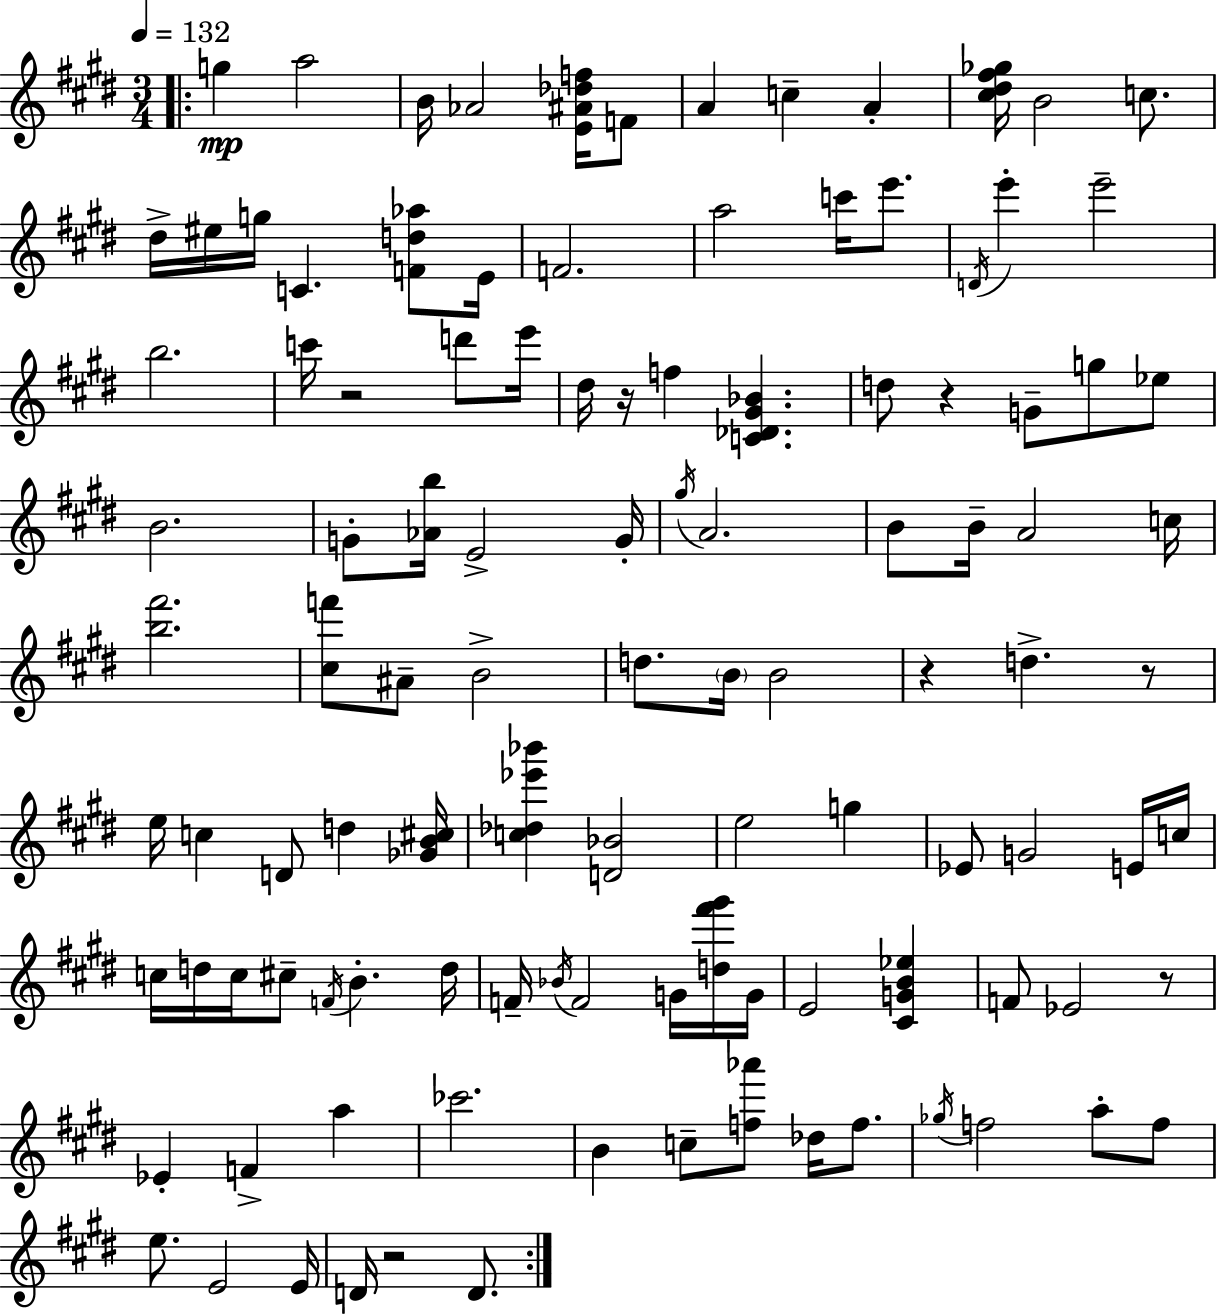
{
  \clef treble
  \numericTimeSignature
  \time 3/4
  \key e \major
  \tempo 4 = 132
  \repeat volta 2 { \bar ".|:" g''4\mp a''2 | b'16 aes'2 <e' ais' des'' f''>16 f'8 | a'4 c''4-- a'4-. | <cis'' dis'' fis'' ges''>16 b'2 c''8. | \break dis''16-> eis''16 g''16 c'4. <f' d'' aes''>8 e'16 | f'2. | a''2 c'''16 e'''8. | \acciaccatura { d'16 } e'''4-. e'''2-- | \break b''2. | c'''16 r2 d'''8 e'''16 | dis''16 r16 f''4 <c' des' gis' bes'>4. | d''8 r4 g'8-- g''8 ees''8 | \break b'2. | g'8-. <aes' b''>16 e'2-> g'16-. | \acciaccatura { gis''16 } a'2. | b'8 b'16-- a'2 c''16 | \break <b'' fis'''>2. | <cis'' f'''>8 ais'8-- b'2-> | d''8. \parenthesize b'16 b'2 | r4 d''4.-> r8 | \break e''16 c''4 d'8 d''4 <ges' b' cis''>16 | <c'' des'' ees''' bes'''>4 <d' bes'>2 | e''2 g''4 | ees'8 g'2 e'16 c''16 | \break c''16 d''16 c''16 cis''8-- \acciaccatura { f'16 } b'4.-. d''16 | f'16-- \acciaccatura { bes'16 } f'2 g'16 <d'' fis''' gis'''>16 g'16 | e'2 <cis' g' b' ees''>4 | f'8 ees'2 r8 | \break ees'4-. f'4-> a''4 | ces'''2. | b'4 c''8-- <f'' aes'''>8 des''16 f''8. | \acciaccatura { ges''16 } f''2 a''8-. f''8 | \break e''8. e'2 e'16 | d'16 r2 d'8. | }
}